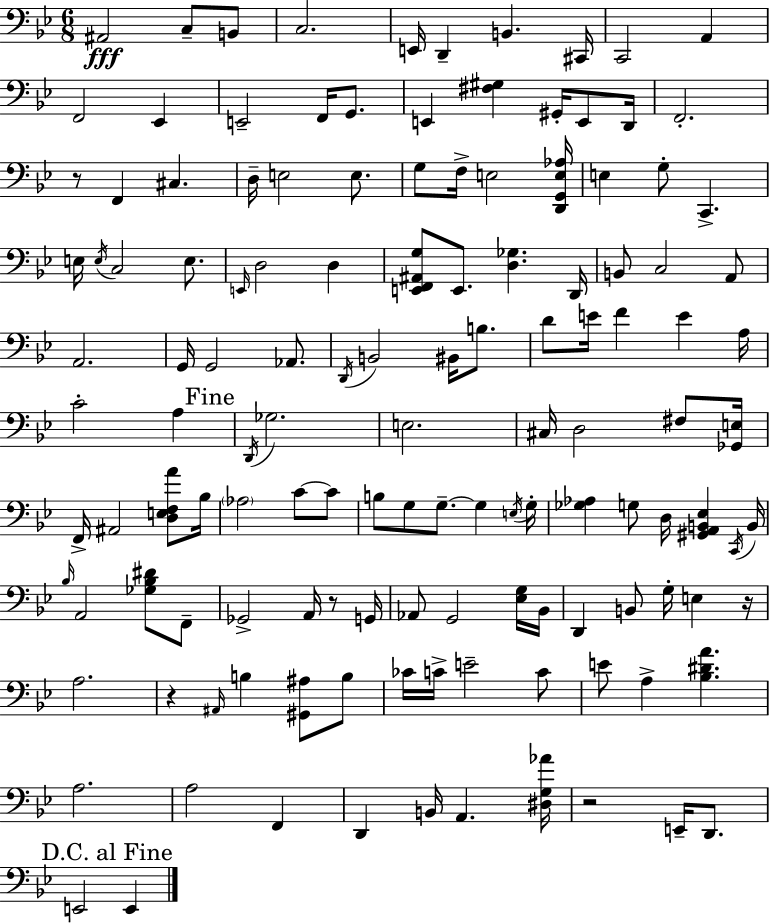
{
  \clef bass
  \numericTimeSignature
  \time 6/8
  \key bes \major
  ais,2\fff c8-- b,8 | c2. | e,16 d,4-- b,4. cis,16 | c,2 a,4 | \break f,2 ees,4 | e,2-- f,16 g,8. | e,4 <fis gis>4 gis,16-. e,8 d,16 | f,2.-. | \break r8 f,4 cis4. | d16-- e2 e8. | g8 f16-> e2 <d, g, e aes>16 | e4 g8-. c,4.-> | \break e16 \acciaccatura { e16 } c2 e8. | \grace { e,16 } d2 d4 | <e, f, ais, g>8 e,8. <d ges>4. d,16 | b,8 c2 a,8 | \break a,2. | g,16 g,2 aes,8. | \acciaccatura { d,16 } b,2 bis,16 b8. | d'8 e'16 f'4 e'4 a16 | \break c'2-. a4 | \once \override Score.RehearsalMark.break-visibility = #begin-of-line-invisible \once \override Score.RehearsalMark.self-alignment-X = #RIGHT \mark "Fine" \acciaccatura { d,16 } ges2. | e2. | cis16 d2 fis8 <ges, e>16 | \break f,16-> ais,2 <d e f a'>8 bes16 | \parenthesize aes2 c'8~ c'8 | b8 g8 g8.--~ g4 \acciaccatura { e16 } g16-. | <ges aes>4 g8 d16 <gis, a, b, ees>4 \acciaccatura { c,16 } b,16 | \break \grace { bes16 } a,2 <ges bes dis'>8 f,8-- | ges,2-> a,16 r8 g,16 | aes,8 g,2 <ees g>16 bes,16 | d,4 b,8 g16-. e4 r16 | \break a2. | r4 \grace { ais,16 } b4 <gis, ais>8 b8 | ces'16 c'16-> e'2-- c'8 | e'8 a4-> <bes dis' a'>4. | \break a2. | a2 f,4 | d,4 b,16 a,4. <dis g aes'>16 | r2 e,16-- d,8. | \break e,2 e,4 | \once \override Score.RehearsalMark.break-visibility = #begin-of-line-invisible \once \override Score.RehearsalMark.self-alignment-X = #RIGHT \mark "D.C. al Fine" \bar "|."
}